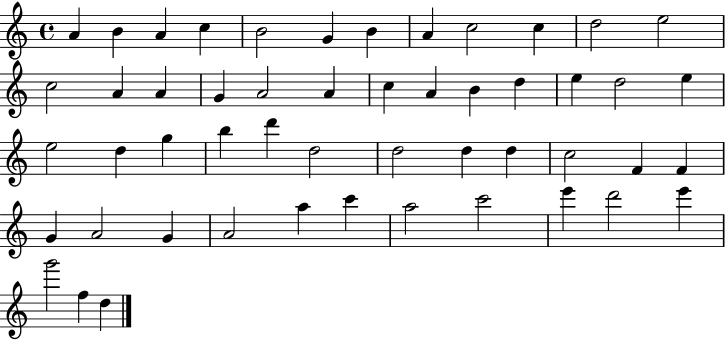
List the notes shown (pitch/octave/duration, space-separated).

A4/q B4/q A4/q C5/q B4/h G4/q B4/q A4/q C5/h C5/q D5/h E5/h C5/h A4/q A4/q G4/q A4/h A4/q C5/q A4/q B4/q D5/q E5/q D5/h E5/q E5/h D5/q G5/q B5/q D6/q D5/h D5/h D5/q D5/q C5/h F4/q F4/q G4/q A4/h G4/q A4/h A5/q C6/q A5/h C6/h E6/q D6/h E6/q G6/h F5/q D5/q